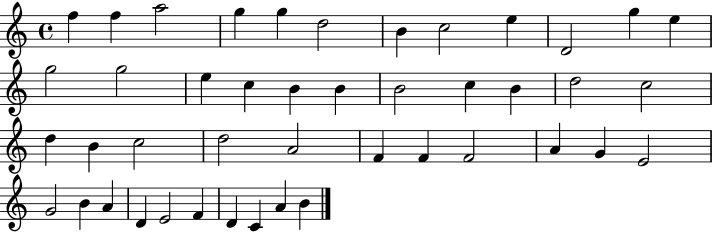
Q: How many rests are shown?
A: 0